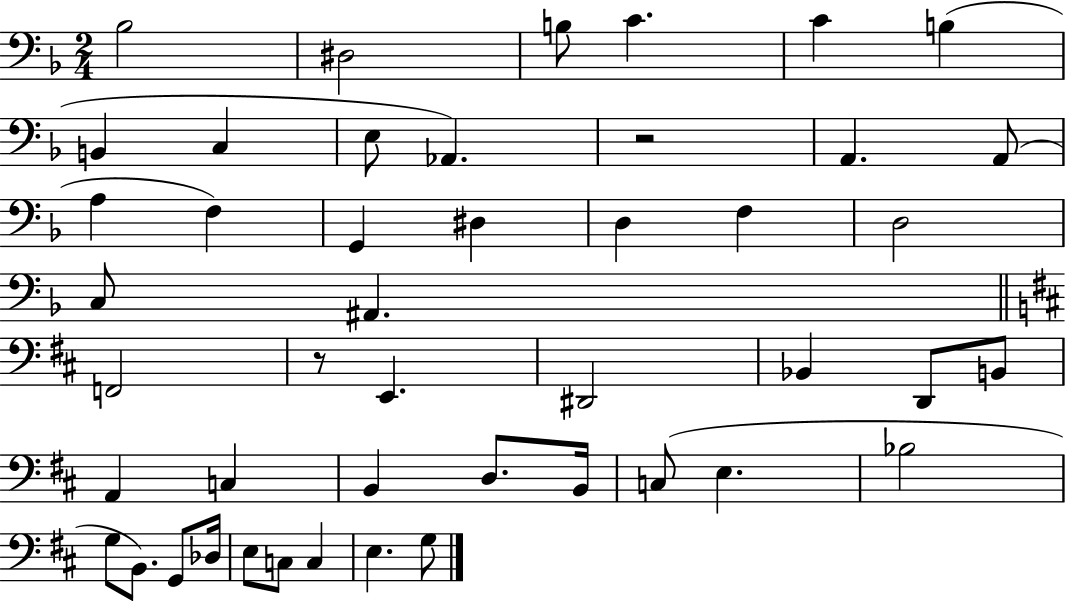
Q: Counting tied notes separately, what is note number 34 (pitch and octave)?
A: E3